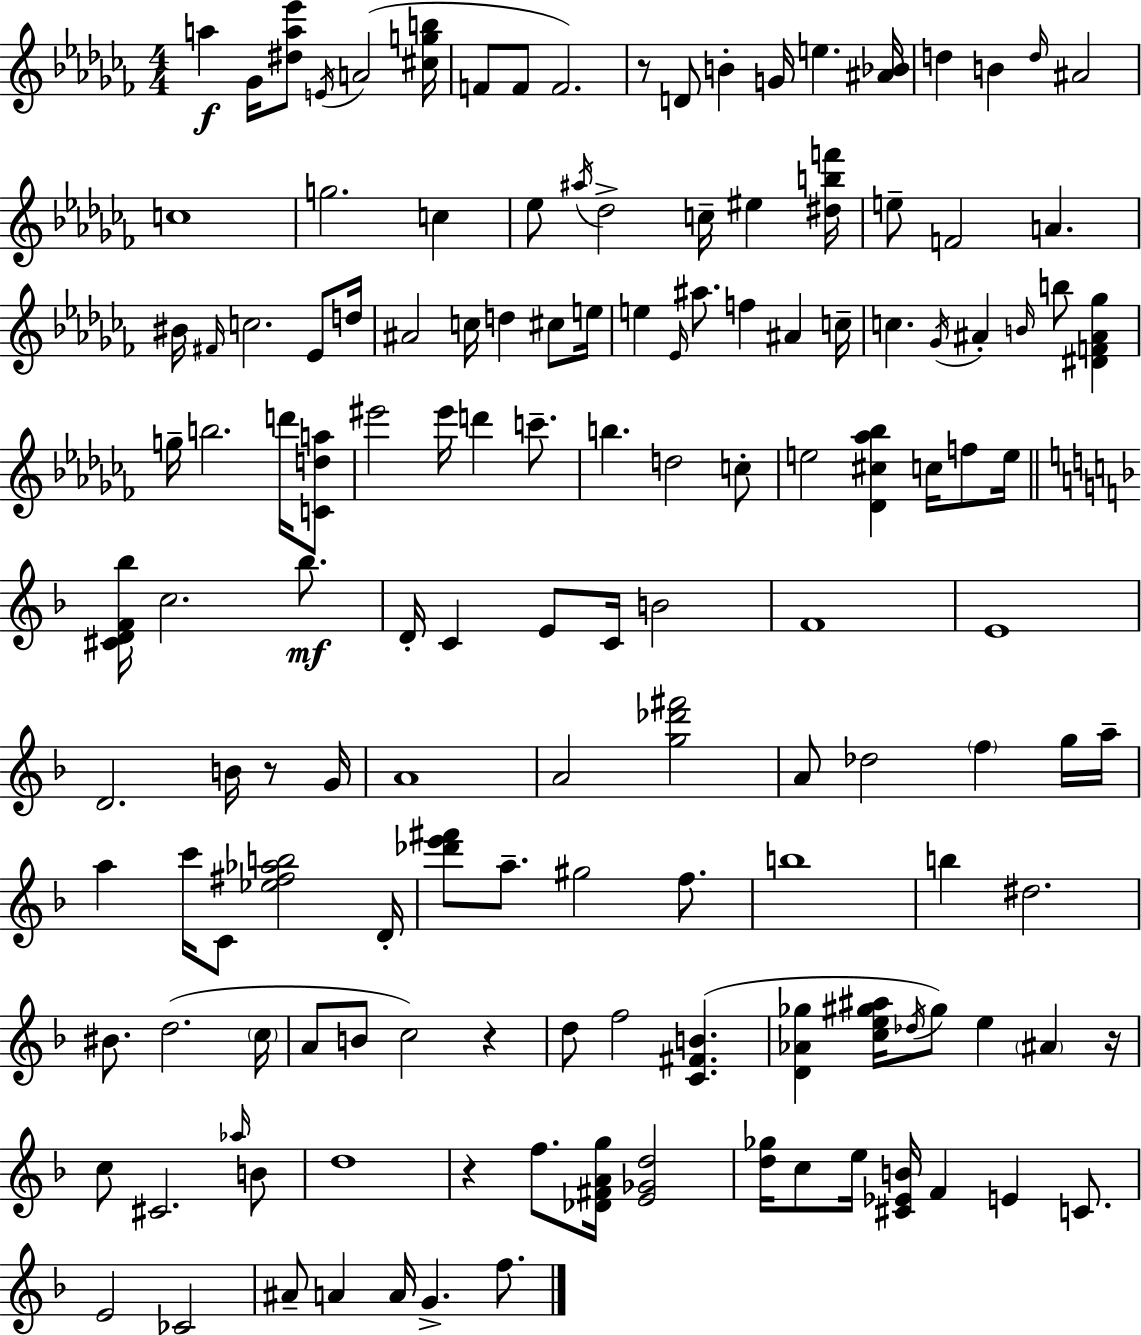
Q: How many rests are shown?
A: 5